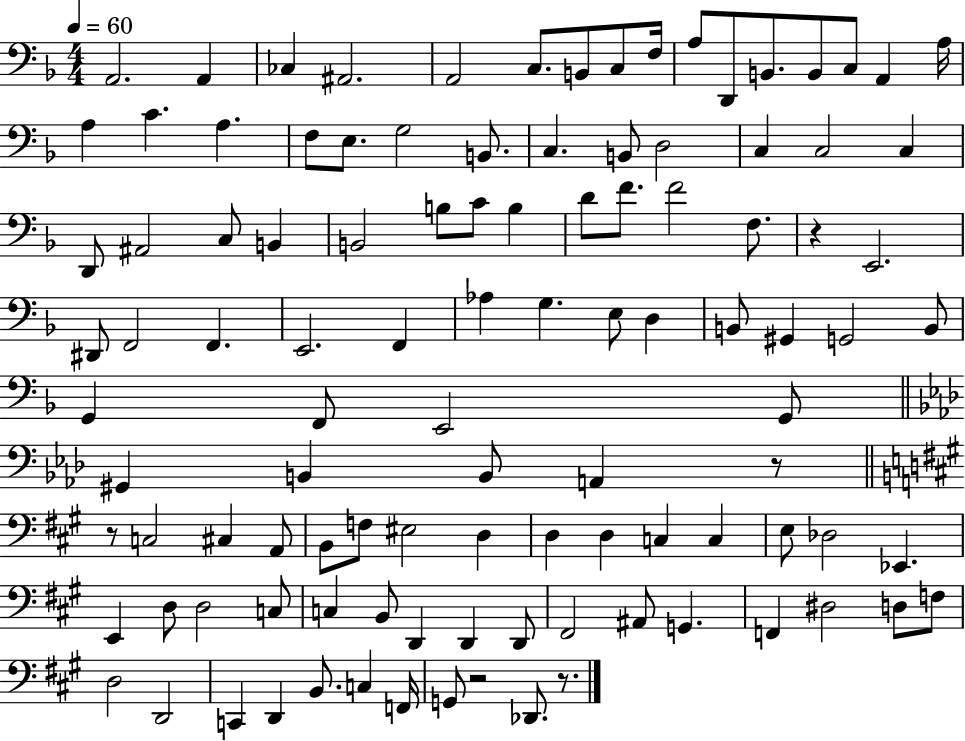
X:1
T:
M:4/4
L:1/8
Q:1/4=60
K:F clef=bass
A,,6 A,,2 | _C,2 ^A,,6 | A,,4 C,3/2 =B,, C, F,/2 | A, D,, =B,,3/2 =B,, C, A,,2 A,/2 |
A,2 C3 A,3 | F, E,3/2 G,4 =B,,3/2 | C,3 =B,, D,4 | C,2 C,4 C,2 |
D,, ^A,,4 C, =B,,2 | =B,,4 =B, C =B,2 | D F3/2 F4 F,3/2 | z2 E,,6 |
^D,, F,,4 F,,3 | E,,6 F,,2 | _A,2 G,3 E, D,2 | =B,, ^G,,2 =G,,4 =B,, |
G,,2 F,, E,,4 G,, ||
K:Fm clef=bass
^G,,2 =B,,2 =B,, =A,,2 z ||
K:A clef=bass
z =C,4 ^C,2 A,, | B,, =F, ^E,4 D,2 | D,2 D,2 =C,2 =C,2 | E, _D,4 _E,,3 |
E,,2 D, D,4 =C, | =C,2 B,, D,,2 D,,2 D,, | F,,4 ^A,, =G,,3 | =F,,2 ^D,4 =D, =F, |
D,4 D,,4 | =C,,2 D,,2 B,,3/2 =C,2 =F,,/2 | =G,, z4 _D,,3/2 z3/2 |]